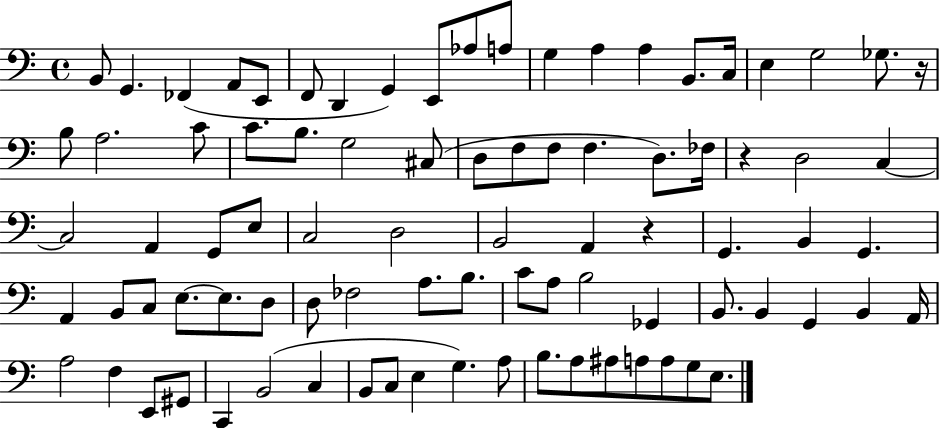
{
  \clef bass
  \time 4/4
  \defaultTimeSignature
  \key c \major
  b,8 g,4. fes,4( a,8 e,8 | f,8 d,4 g,4) e,8 aes8 a8 | g4 a4 a4 b,8. c16 | e4 g2 ges8. r16 | \break b8 a2. c'8 | c'8. b8. g2 cis8( | d8 f8 f8 f4. d8.) fes16 | r4 d2 c4~ | \break c2 a,4 g,8 e8 | c2 d2 | b,2 a,4 r4 | g,4. b,4 g,4. | \break a,4 b,8 c8 e8.~ e8. d8 | d8 fes2 a8. b8. | c'8 a8 b2 ges,4 | b,8. b,4 g,4 b,4 a,16 | \break a2 f4 e,8 gis,8 | c,4 b,2( c4 | b,8 c8 e4 g4.) a8 | b8. a8 ais8 a8 a8 g8 e8. | \break \bar "|."
}